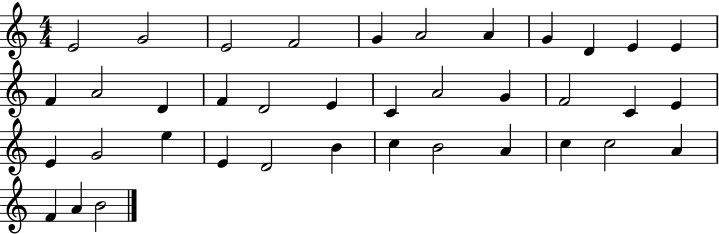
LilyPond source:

{
  \clef treble
  \numericTimeSignature
  \time 4/4
  \key c \major
  e'2 g'2 | e'2 f'2 | g'4 a'2 a'4 | g'4 d'4 e'4 e'4 | \break f'4 a'2 d'4 | f'4 d'2 e'4 | c'4 a'2 g'4 | f'2 c'4 e'4 | \break e'4 g'2 e''4 | e'4 d'2 b'4 | c''4 b'2 a'4 | c''4 c''2 a'4 | \break f'4 a'4 b'2 | \bar "|."
}